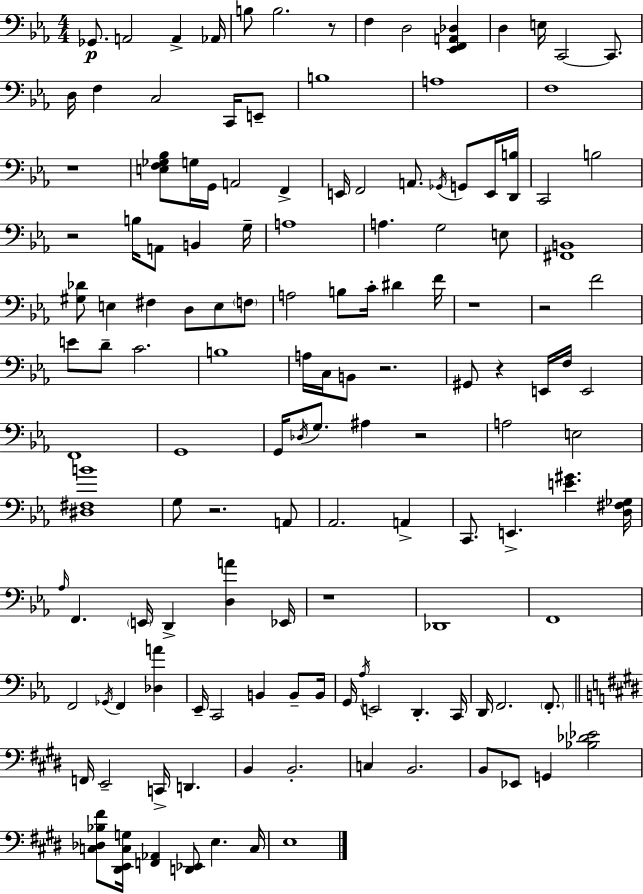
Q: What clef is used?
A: bass